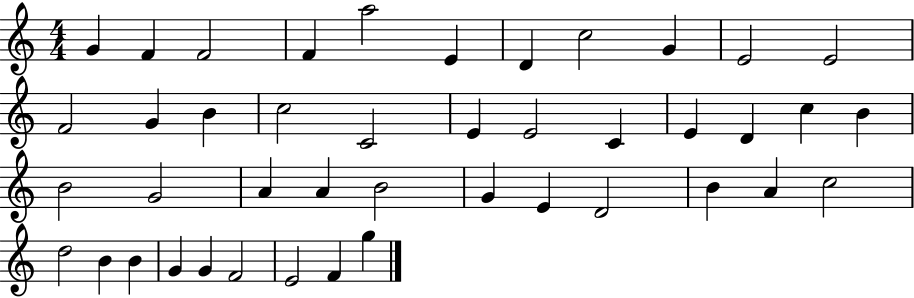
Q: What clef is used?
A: treble